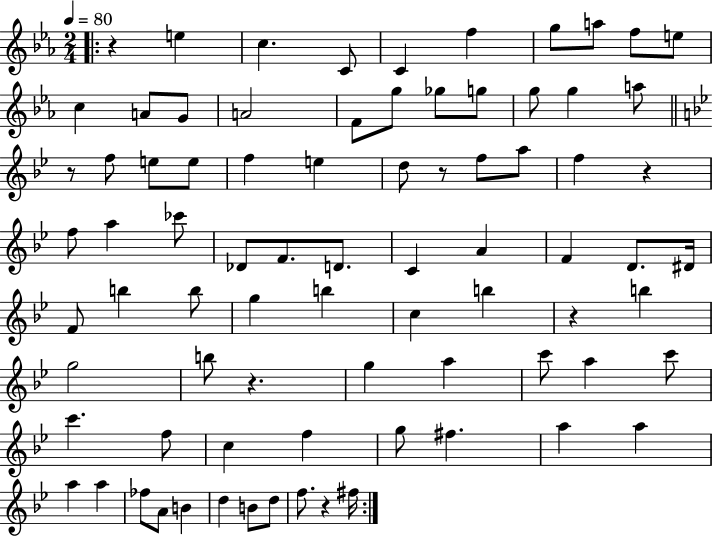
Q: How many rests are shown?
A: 7